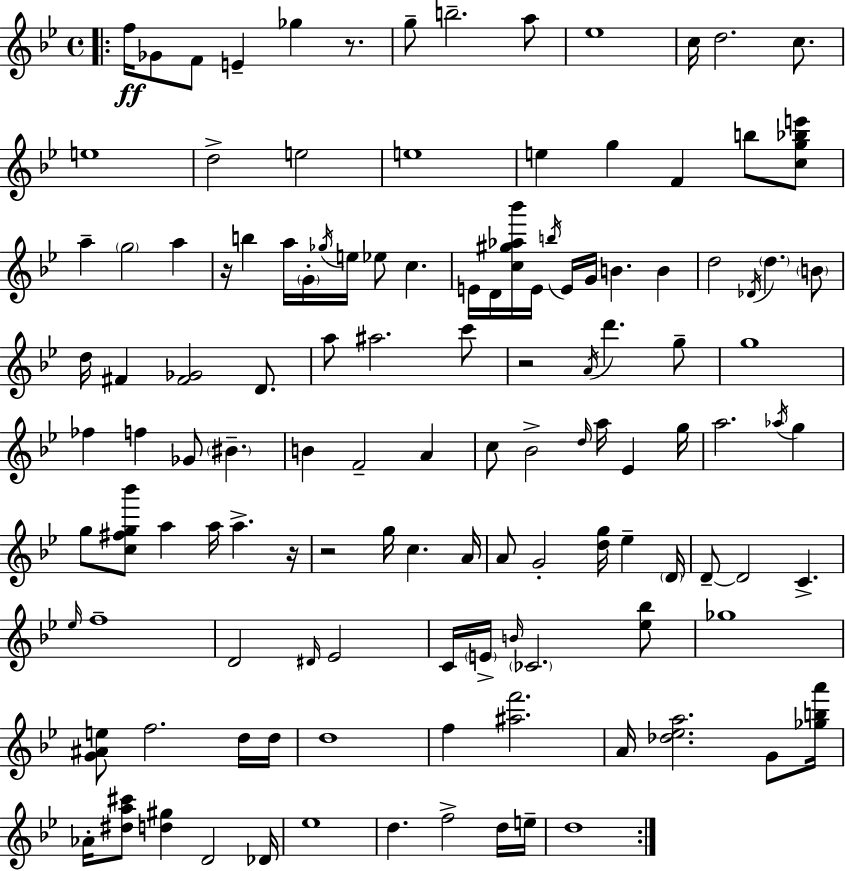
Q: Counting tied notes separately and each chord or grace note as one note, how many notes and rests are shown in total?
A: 125